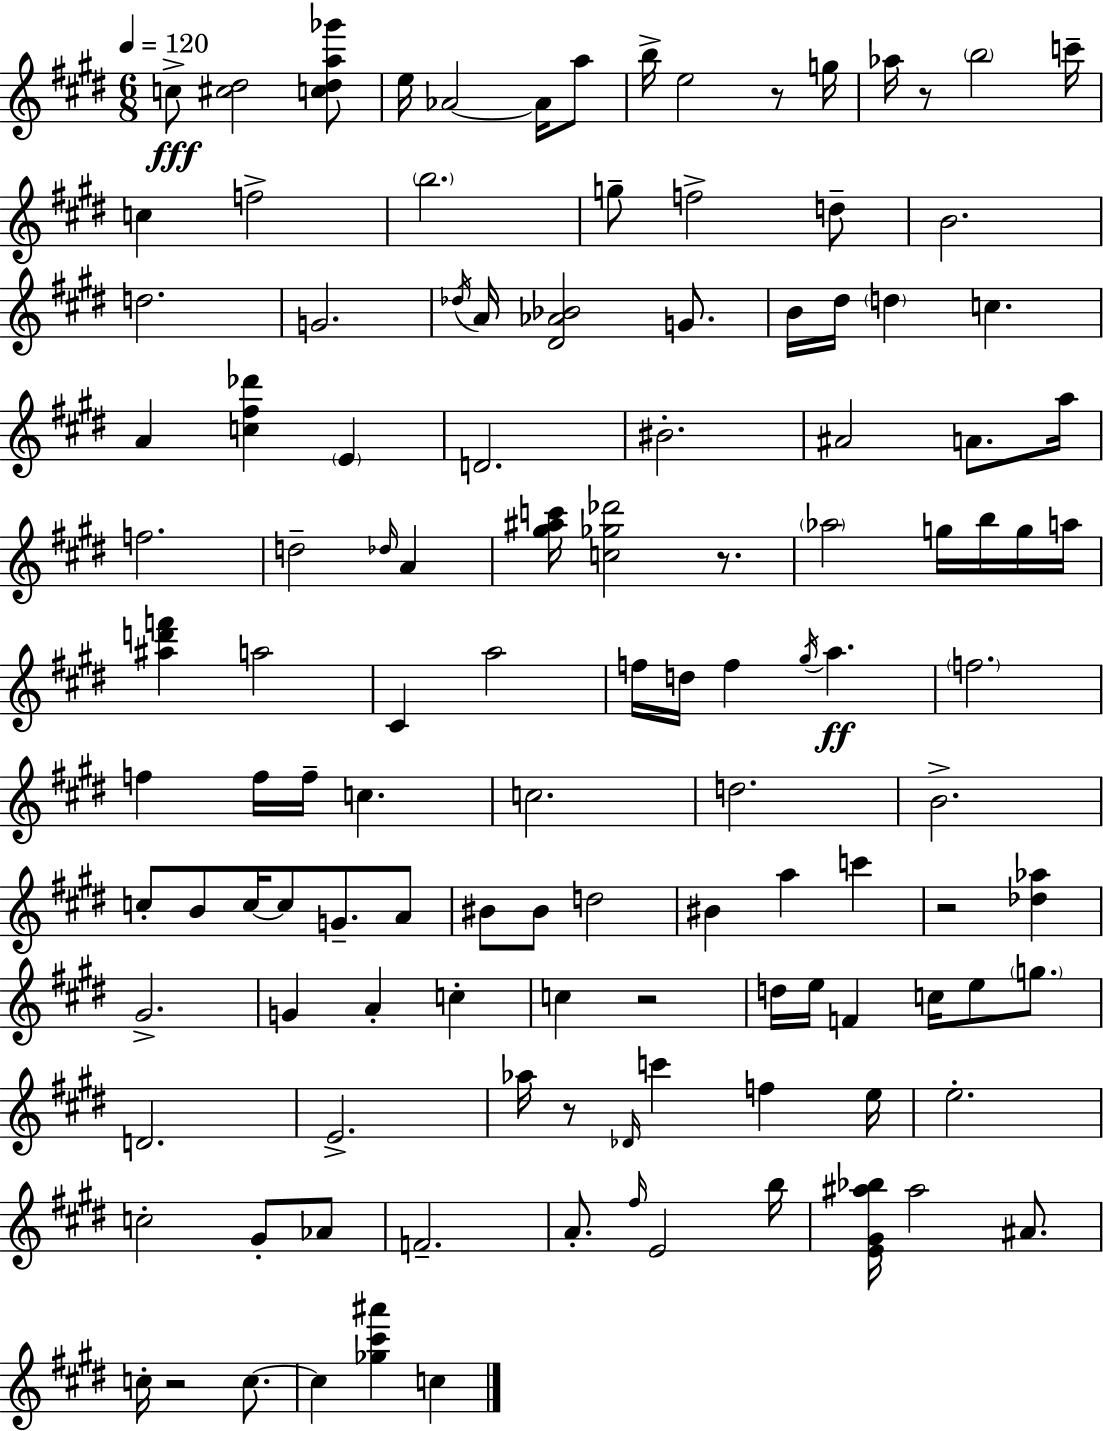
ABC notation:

X:1
T:
M:6/8
L:1/8
Q:1/4=120
K:E
!fff!!accent!=c [^cd]4 [=cda_g'] | e/2 _A4- _A/2 =a | !accent!b/2 e4 z =g/2 | _a/2 z b4 !tenuto!=c'/2 |
=c2 !accent!=f4 | b6 | !tenuto!=g !accent!=f4 !tenuto!=d | B6 |
=d6 | =G6 | {/_d/2} A/2 [^D_A_B]4 =G3/2 | B/2 d/2 =d2 =c3 |
A2 [=cf_d']2 E2 | =D6 | .^B6 | ^A4 =A3/2 =a/2 |
=f6 | !tenuto!=d4 {_d/2} A2 | [g^a=c']/2 [=c_g_d']4 z3/2 | _a4 =g/2 b/2 =g/2 =a/2 |
[^a=d'=f']2 =a4 | C2 a4 | =f/2 =d/2 =f2 {/g/2} !ff!a3 | =f6 |
=f2 =f/2 !tenuto!=f/2 =c3 | =c6 | =d6 | !accent!B6 |
.=c B =c/2- =c !tenuto!=G3/2 A | ^B ^B =d4 | ^B2 a2 =c'2 | z4 [_d_a]2 |
!accent!G6 | =G2 .A2 .=c2 | =c2 z4 | =d/2 e/2 =F2 =c/2 e =g3/2 |
=D6 | !accent!E6 | _a/2 z {_D/2} =c'2 =f2 e/2 | .e6 |
.=c4 .G _A | !tenuto!=F6 | .A3/2 {f/2} E4 b/2 | [EG^a_b]/2 ^a4 ^A3/2 |
.=c/2 z4 =c3/2- | =c2 [_g^c'^a']2 =c2 |]